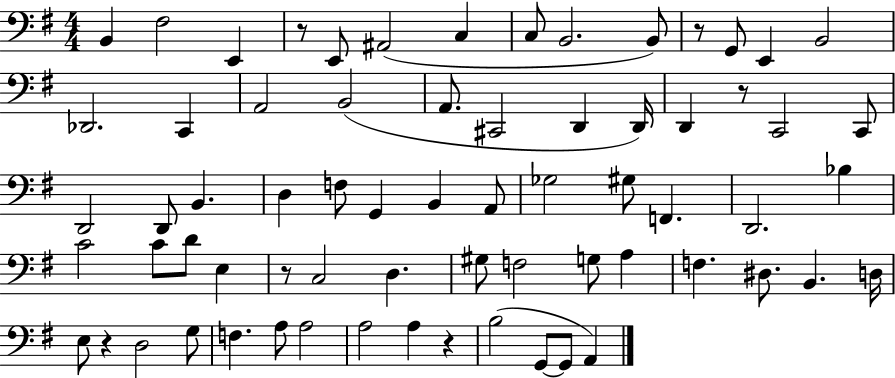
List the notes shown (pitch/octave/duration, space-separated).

B2/q F#3/h E2/q R/e E2/e A#2/h C3/q C3/e B2/h. B2/e R/e G2/e E2/q B2/h Db2/h. C2/q A2/h B2/h A2/e. C#2/h D2/q D2/s D2/q R/e C2/h C2/e D2/h D2/e B2/q. D3/q F3/e G2/q B2/q A2/e Gb3/h G#3/e F2/q. D2/h. Bb3/q C4/h C4/e D4/e E3/q R/e C3/h D3/q. G#3/e F3/h G3/e A3/q F3/q. D#3/e. B2/q. D3/s E3/e R/q D3/h G3/e F3/q. A3/e A3/h A3/h A3/q R/q B3/h G2/e G2/e A2/q